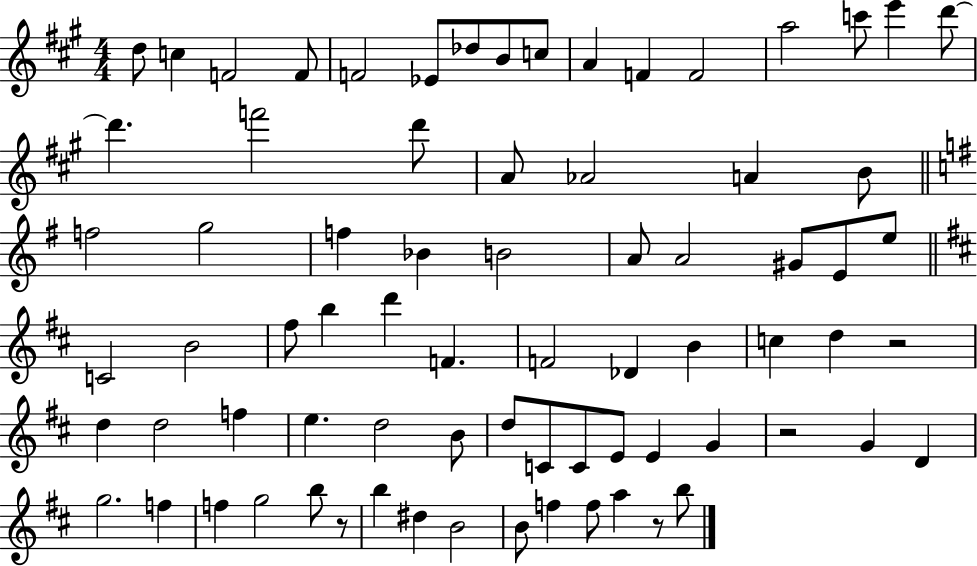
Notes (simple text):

D5/e C5/q F4/h F4/e F4/h Eb4/e Db5/e B4/e C5/e A4/q F4/q F4/h A5/h C6/e E6/q D6/e D6/q. F6/h D6/e A4/e Ab4/h A4/q B4/e F5/h G5/h F5/q Bb4/q B4/h A4/e A4/h G#4/e E4/e E5/e C4/h B4/h F#5/e B5/q D6/q F4/q. F4/h Db4/q B4/q C5/q D5/q R/h D5/q D5/h F5/q E5/q. D5/h B4/e D5/e C4/e C4/e E4/e E4/q G4/q R/h G4/q D4/q G5/h. F5/q F5/q G5/h B5/e R/e B5/q D#5/q B4/h B4/e F5/q F5/e A5/q R/e B5/e